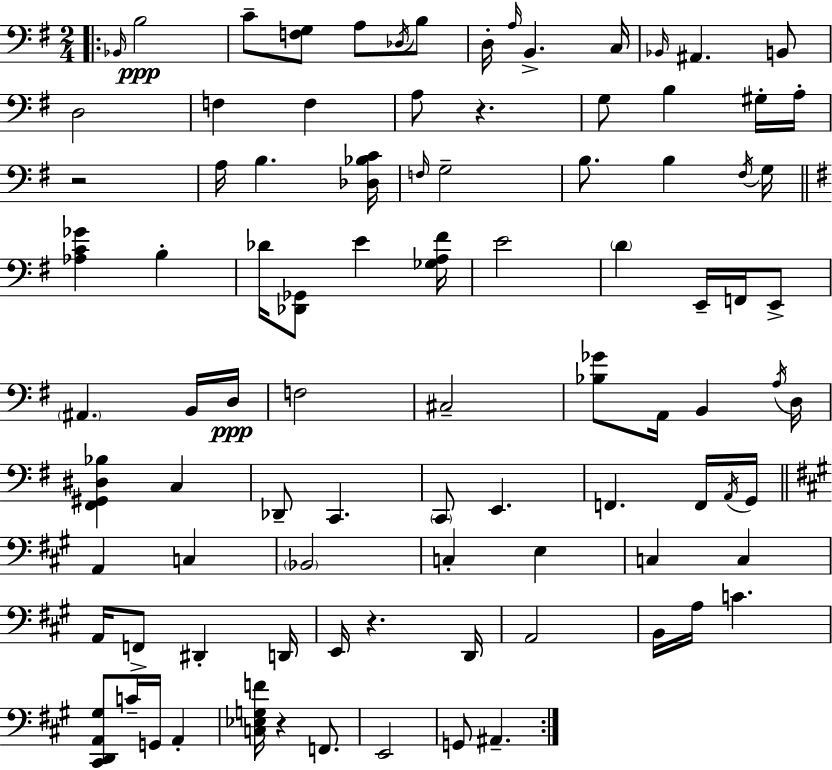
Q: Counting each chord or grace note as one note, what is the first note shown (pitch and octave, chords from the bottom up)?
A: Bb2